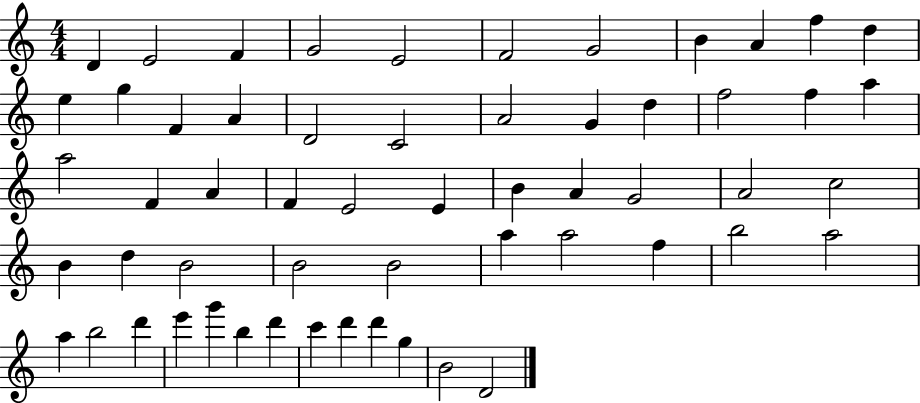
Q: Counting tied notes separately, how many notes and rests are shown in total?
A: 57